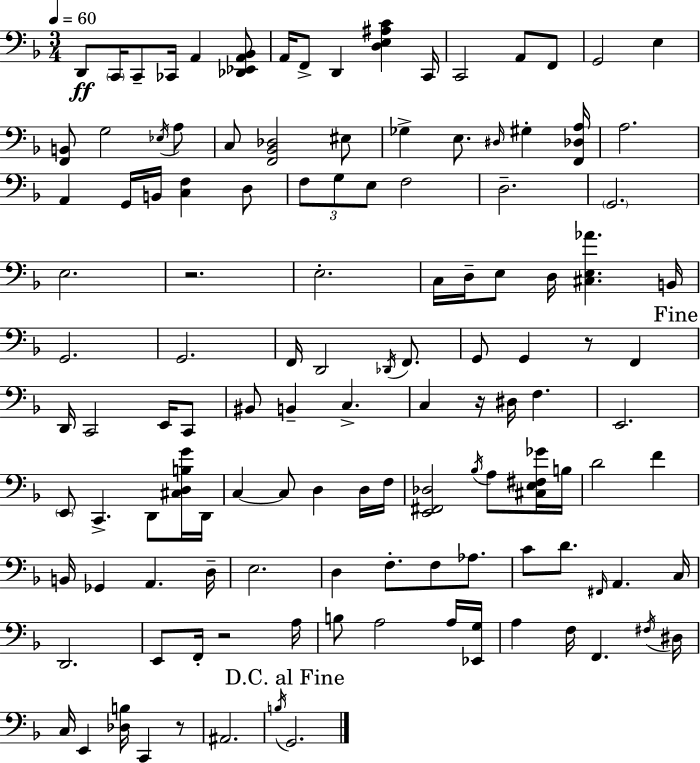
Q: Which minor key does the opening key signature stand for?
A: D minor